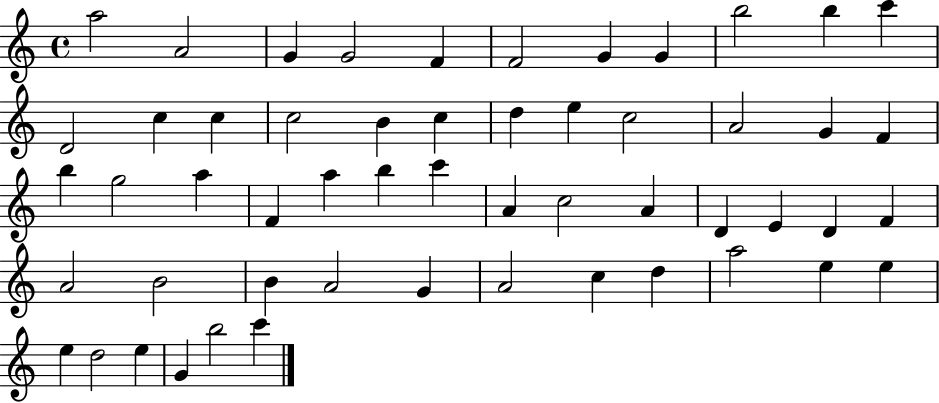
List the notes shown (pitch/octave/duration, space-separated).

A5/h A4/h G4/q G4/h F4/q F4/h G4/q G4/q B5/h B5/q C6/q D4/h C5/q C5/q C5/h B4/q C5/q D5/q E5/q C5/h A4/h G4/q F4/q B5/q G5/h A5/q F4/q A5/q B5/q C6/q A4/q C5/h A4/q D4/q E4/q D4/q F4/q A4/h B4/h B4/q A4/h G4/q A4/h C5/q D5/q A5/h E5/q E5/q E5/q D5/h E5/q G4/q B5/h C6/q